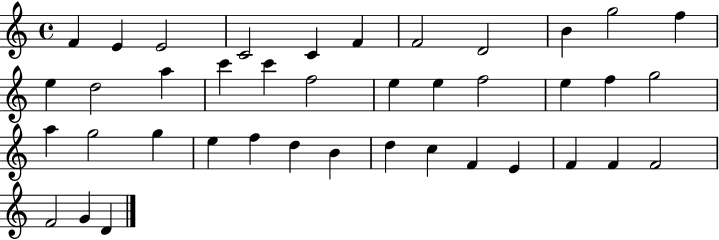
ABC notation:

X:1
T:
M:C
L:1/8
K:C
F2 E2 E4 | C4 C2 F2 | F4 D4 | B2 g4 f2 |
e2 d4 a2 | c'2 c'2 f4 | e2 e2 f4 | e2 f2 g4 |
a2 g4 g2 | e2 f2 d2 B2 | d2 c2 F2 E2 | F2 F2 F4 |
F4 G2 D2 |]